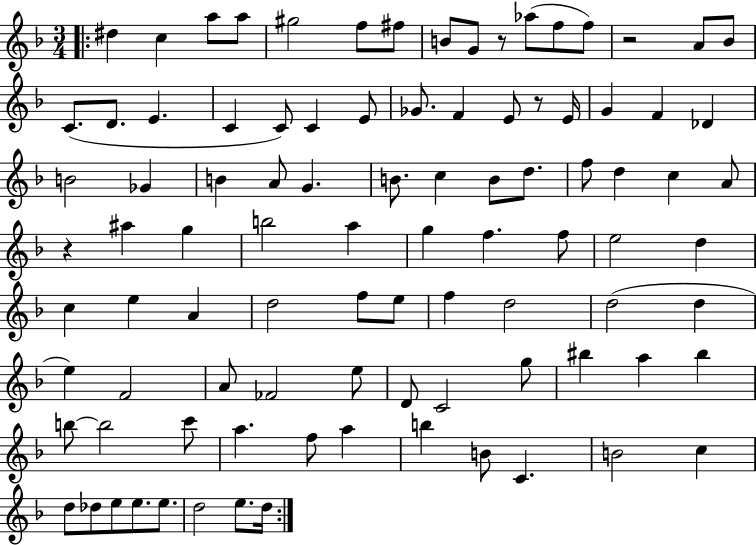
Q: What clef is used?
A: treble